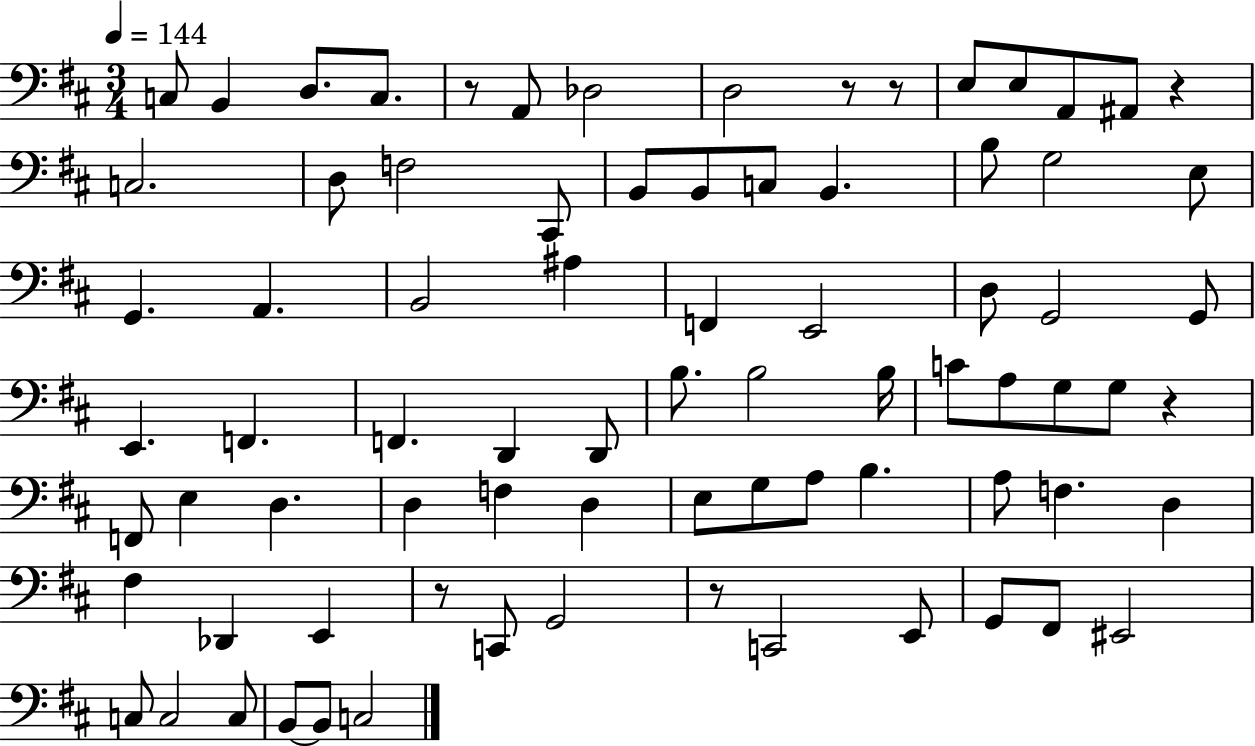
{
  \clef bass
  \numericTimeSignature
  \time 3/4
  \key d \major
  \tempo 4 = 144
  c8 b,4 d8. c8. | r8 a,8 des2 | d2 r8 r8 | e8 e8 a,8 ais,8 r4 | \break c2. | d8 f2 cis,8 | b,8 b,8 c8 b,4. | b8 g2 e8 | \break g,4. a,4. | b,2 ais4 | f,4 e,2 | d8 g,2 g,8 | \break e,4. f,4. | f,4. d,4 d,8 | b8. b2 b16 | c'8 a8 g8 g8 r4 | \break f,8 e4 d4. | d4 f4 d4 | e8 g8 a8 b4. | a8 f4. d4 | \break fis4 des,4 e,4 | r8 c,8 g,2 | r8 c,2 e,8 | g,8 fis,8 eis,2 | \break c8 c2 c8 | b,8~ b,8 c2 | \bar "|."
}